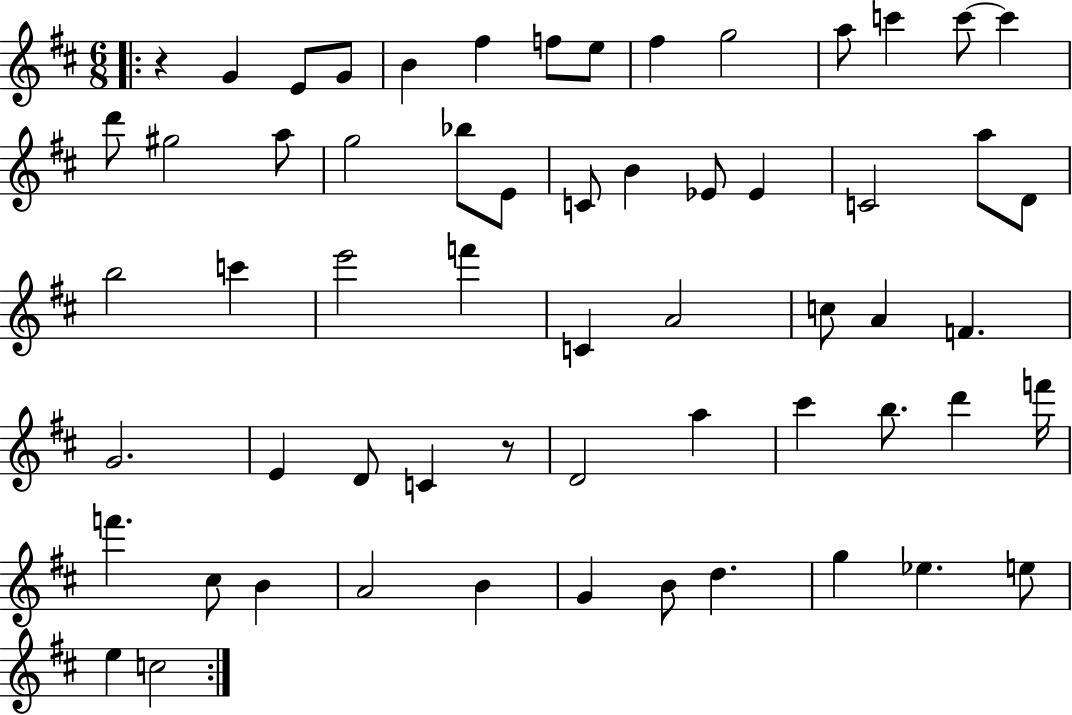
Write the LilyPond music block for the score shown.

{
  \clef treble
  \numericTimeSignature
  \time 6/8
  \key d \major
  \repeat volta 2 { \bar ".|:" r4 g'4 e'8 g'8 | b'4 fis''4 f''8 e''8 | fis''4 g''2 | a''8 c'''4 c'''8~ c'''4 | \break d'''8 gis''2 a''8 | g''2 bes''8 e'8 | c'8 b'4 ees'8 ees'4 | c'2 a''8 d'8 | \break b''2 c'''4 | e'''2 f'''4 | c'4 a'2 | c''8 a'4 f'4. | \break g'2. | e'4 d'8 c'4 r8 | d'2 a''4 | cis'''4 b''8. d'''4 f'''16 | \break f'''4. cis''8 b'4 | a'2 b'4 | g'4 b'8 d''4. | g''4 ees''4. e''8 | \break e''4 c''2 | }
}